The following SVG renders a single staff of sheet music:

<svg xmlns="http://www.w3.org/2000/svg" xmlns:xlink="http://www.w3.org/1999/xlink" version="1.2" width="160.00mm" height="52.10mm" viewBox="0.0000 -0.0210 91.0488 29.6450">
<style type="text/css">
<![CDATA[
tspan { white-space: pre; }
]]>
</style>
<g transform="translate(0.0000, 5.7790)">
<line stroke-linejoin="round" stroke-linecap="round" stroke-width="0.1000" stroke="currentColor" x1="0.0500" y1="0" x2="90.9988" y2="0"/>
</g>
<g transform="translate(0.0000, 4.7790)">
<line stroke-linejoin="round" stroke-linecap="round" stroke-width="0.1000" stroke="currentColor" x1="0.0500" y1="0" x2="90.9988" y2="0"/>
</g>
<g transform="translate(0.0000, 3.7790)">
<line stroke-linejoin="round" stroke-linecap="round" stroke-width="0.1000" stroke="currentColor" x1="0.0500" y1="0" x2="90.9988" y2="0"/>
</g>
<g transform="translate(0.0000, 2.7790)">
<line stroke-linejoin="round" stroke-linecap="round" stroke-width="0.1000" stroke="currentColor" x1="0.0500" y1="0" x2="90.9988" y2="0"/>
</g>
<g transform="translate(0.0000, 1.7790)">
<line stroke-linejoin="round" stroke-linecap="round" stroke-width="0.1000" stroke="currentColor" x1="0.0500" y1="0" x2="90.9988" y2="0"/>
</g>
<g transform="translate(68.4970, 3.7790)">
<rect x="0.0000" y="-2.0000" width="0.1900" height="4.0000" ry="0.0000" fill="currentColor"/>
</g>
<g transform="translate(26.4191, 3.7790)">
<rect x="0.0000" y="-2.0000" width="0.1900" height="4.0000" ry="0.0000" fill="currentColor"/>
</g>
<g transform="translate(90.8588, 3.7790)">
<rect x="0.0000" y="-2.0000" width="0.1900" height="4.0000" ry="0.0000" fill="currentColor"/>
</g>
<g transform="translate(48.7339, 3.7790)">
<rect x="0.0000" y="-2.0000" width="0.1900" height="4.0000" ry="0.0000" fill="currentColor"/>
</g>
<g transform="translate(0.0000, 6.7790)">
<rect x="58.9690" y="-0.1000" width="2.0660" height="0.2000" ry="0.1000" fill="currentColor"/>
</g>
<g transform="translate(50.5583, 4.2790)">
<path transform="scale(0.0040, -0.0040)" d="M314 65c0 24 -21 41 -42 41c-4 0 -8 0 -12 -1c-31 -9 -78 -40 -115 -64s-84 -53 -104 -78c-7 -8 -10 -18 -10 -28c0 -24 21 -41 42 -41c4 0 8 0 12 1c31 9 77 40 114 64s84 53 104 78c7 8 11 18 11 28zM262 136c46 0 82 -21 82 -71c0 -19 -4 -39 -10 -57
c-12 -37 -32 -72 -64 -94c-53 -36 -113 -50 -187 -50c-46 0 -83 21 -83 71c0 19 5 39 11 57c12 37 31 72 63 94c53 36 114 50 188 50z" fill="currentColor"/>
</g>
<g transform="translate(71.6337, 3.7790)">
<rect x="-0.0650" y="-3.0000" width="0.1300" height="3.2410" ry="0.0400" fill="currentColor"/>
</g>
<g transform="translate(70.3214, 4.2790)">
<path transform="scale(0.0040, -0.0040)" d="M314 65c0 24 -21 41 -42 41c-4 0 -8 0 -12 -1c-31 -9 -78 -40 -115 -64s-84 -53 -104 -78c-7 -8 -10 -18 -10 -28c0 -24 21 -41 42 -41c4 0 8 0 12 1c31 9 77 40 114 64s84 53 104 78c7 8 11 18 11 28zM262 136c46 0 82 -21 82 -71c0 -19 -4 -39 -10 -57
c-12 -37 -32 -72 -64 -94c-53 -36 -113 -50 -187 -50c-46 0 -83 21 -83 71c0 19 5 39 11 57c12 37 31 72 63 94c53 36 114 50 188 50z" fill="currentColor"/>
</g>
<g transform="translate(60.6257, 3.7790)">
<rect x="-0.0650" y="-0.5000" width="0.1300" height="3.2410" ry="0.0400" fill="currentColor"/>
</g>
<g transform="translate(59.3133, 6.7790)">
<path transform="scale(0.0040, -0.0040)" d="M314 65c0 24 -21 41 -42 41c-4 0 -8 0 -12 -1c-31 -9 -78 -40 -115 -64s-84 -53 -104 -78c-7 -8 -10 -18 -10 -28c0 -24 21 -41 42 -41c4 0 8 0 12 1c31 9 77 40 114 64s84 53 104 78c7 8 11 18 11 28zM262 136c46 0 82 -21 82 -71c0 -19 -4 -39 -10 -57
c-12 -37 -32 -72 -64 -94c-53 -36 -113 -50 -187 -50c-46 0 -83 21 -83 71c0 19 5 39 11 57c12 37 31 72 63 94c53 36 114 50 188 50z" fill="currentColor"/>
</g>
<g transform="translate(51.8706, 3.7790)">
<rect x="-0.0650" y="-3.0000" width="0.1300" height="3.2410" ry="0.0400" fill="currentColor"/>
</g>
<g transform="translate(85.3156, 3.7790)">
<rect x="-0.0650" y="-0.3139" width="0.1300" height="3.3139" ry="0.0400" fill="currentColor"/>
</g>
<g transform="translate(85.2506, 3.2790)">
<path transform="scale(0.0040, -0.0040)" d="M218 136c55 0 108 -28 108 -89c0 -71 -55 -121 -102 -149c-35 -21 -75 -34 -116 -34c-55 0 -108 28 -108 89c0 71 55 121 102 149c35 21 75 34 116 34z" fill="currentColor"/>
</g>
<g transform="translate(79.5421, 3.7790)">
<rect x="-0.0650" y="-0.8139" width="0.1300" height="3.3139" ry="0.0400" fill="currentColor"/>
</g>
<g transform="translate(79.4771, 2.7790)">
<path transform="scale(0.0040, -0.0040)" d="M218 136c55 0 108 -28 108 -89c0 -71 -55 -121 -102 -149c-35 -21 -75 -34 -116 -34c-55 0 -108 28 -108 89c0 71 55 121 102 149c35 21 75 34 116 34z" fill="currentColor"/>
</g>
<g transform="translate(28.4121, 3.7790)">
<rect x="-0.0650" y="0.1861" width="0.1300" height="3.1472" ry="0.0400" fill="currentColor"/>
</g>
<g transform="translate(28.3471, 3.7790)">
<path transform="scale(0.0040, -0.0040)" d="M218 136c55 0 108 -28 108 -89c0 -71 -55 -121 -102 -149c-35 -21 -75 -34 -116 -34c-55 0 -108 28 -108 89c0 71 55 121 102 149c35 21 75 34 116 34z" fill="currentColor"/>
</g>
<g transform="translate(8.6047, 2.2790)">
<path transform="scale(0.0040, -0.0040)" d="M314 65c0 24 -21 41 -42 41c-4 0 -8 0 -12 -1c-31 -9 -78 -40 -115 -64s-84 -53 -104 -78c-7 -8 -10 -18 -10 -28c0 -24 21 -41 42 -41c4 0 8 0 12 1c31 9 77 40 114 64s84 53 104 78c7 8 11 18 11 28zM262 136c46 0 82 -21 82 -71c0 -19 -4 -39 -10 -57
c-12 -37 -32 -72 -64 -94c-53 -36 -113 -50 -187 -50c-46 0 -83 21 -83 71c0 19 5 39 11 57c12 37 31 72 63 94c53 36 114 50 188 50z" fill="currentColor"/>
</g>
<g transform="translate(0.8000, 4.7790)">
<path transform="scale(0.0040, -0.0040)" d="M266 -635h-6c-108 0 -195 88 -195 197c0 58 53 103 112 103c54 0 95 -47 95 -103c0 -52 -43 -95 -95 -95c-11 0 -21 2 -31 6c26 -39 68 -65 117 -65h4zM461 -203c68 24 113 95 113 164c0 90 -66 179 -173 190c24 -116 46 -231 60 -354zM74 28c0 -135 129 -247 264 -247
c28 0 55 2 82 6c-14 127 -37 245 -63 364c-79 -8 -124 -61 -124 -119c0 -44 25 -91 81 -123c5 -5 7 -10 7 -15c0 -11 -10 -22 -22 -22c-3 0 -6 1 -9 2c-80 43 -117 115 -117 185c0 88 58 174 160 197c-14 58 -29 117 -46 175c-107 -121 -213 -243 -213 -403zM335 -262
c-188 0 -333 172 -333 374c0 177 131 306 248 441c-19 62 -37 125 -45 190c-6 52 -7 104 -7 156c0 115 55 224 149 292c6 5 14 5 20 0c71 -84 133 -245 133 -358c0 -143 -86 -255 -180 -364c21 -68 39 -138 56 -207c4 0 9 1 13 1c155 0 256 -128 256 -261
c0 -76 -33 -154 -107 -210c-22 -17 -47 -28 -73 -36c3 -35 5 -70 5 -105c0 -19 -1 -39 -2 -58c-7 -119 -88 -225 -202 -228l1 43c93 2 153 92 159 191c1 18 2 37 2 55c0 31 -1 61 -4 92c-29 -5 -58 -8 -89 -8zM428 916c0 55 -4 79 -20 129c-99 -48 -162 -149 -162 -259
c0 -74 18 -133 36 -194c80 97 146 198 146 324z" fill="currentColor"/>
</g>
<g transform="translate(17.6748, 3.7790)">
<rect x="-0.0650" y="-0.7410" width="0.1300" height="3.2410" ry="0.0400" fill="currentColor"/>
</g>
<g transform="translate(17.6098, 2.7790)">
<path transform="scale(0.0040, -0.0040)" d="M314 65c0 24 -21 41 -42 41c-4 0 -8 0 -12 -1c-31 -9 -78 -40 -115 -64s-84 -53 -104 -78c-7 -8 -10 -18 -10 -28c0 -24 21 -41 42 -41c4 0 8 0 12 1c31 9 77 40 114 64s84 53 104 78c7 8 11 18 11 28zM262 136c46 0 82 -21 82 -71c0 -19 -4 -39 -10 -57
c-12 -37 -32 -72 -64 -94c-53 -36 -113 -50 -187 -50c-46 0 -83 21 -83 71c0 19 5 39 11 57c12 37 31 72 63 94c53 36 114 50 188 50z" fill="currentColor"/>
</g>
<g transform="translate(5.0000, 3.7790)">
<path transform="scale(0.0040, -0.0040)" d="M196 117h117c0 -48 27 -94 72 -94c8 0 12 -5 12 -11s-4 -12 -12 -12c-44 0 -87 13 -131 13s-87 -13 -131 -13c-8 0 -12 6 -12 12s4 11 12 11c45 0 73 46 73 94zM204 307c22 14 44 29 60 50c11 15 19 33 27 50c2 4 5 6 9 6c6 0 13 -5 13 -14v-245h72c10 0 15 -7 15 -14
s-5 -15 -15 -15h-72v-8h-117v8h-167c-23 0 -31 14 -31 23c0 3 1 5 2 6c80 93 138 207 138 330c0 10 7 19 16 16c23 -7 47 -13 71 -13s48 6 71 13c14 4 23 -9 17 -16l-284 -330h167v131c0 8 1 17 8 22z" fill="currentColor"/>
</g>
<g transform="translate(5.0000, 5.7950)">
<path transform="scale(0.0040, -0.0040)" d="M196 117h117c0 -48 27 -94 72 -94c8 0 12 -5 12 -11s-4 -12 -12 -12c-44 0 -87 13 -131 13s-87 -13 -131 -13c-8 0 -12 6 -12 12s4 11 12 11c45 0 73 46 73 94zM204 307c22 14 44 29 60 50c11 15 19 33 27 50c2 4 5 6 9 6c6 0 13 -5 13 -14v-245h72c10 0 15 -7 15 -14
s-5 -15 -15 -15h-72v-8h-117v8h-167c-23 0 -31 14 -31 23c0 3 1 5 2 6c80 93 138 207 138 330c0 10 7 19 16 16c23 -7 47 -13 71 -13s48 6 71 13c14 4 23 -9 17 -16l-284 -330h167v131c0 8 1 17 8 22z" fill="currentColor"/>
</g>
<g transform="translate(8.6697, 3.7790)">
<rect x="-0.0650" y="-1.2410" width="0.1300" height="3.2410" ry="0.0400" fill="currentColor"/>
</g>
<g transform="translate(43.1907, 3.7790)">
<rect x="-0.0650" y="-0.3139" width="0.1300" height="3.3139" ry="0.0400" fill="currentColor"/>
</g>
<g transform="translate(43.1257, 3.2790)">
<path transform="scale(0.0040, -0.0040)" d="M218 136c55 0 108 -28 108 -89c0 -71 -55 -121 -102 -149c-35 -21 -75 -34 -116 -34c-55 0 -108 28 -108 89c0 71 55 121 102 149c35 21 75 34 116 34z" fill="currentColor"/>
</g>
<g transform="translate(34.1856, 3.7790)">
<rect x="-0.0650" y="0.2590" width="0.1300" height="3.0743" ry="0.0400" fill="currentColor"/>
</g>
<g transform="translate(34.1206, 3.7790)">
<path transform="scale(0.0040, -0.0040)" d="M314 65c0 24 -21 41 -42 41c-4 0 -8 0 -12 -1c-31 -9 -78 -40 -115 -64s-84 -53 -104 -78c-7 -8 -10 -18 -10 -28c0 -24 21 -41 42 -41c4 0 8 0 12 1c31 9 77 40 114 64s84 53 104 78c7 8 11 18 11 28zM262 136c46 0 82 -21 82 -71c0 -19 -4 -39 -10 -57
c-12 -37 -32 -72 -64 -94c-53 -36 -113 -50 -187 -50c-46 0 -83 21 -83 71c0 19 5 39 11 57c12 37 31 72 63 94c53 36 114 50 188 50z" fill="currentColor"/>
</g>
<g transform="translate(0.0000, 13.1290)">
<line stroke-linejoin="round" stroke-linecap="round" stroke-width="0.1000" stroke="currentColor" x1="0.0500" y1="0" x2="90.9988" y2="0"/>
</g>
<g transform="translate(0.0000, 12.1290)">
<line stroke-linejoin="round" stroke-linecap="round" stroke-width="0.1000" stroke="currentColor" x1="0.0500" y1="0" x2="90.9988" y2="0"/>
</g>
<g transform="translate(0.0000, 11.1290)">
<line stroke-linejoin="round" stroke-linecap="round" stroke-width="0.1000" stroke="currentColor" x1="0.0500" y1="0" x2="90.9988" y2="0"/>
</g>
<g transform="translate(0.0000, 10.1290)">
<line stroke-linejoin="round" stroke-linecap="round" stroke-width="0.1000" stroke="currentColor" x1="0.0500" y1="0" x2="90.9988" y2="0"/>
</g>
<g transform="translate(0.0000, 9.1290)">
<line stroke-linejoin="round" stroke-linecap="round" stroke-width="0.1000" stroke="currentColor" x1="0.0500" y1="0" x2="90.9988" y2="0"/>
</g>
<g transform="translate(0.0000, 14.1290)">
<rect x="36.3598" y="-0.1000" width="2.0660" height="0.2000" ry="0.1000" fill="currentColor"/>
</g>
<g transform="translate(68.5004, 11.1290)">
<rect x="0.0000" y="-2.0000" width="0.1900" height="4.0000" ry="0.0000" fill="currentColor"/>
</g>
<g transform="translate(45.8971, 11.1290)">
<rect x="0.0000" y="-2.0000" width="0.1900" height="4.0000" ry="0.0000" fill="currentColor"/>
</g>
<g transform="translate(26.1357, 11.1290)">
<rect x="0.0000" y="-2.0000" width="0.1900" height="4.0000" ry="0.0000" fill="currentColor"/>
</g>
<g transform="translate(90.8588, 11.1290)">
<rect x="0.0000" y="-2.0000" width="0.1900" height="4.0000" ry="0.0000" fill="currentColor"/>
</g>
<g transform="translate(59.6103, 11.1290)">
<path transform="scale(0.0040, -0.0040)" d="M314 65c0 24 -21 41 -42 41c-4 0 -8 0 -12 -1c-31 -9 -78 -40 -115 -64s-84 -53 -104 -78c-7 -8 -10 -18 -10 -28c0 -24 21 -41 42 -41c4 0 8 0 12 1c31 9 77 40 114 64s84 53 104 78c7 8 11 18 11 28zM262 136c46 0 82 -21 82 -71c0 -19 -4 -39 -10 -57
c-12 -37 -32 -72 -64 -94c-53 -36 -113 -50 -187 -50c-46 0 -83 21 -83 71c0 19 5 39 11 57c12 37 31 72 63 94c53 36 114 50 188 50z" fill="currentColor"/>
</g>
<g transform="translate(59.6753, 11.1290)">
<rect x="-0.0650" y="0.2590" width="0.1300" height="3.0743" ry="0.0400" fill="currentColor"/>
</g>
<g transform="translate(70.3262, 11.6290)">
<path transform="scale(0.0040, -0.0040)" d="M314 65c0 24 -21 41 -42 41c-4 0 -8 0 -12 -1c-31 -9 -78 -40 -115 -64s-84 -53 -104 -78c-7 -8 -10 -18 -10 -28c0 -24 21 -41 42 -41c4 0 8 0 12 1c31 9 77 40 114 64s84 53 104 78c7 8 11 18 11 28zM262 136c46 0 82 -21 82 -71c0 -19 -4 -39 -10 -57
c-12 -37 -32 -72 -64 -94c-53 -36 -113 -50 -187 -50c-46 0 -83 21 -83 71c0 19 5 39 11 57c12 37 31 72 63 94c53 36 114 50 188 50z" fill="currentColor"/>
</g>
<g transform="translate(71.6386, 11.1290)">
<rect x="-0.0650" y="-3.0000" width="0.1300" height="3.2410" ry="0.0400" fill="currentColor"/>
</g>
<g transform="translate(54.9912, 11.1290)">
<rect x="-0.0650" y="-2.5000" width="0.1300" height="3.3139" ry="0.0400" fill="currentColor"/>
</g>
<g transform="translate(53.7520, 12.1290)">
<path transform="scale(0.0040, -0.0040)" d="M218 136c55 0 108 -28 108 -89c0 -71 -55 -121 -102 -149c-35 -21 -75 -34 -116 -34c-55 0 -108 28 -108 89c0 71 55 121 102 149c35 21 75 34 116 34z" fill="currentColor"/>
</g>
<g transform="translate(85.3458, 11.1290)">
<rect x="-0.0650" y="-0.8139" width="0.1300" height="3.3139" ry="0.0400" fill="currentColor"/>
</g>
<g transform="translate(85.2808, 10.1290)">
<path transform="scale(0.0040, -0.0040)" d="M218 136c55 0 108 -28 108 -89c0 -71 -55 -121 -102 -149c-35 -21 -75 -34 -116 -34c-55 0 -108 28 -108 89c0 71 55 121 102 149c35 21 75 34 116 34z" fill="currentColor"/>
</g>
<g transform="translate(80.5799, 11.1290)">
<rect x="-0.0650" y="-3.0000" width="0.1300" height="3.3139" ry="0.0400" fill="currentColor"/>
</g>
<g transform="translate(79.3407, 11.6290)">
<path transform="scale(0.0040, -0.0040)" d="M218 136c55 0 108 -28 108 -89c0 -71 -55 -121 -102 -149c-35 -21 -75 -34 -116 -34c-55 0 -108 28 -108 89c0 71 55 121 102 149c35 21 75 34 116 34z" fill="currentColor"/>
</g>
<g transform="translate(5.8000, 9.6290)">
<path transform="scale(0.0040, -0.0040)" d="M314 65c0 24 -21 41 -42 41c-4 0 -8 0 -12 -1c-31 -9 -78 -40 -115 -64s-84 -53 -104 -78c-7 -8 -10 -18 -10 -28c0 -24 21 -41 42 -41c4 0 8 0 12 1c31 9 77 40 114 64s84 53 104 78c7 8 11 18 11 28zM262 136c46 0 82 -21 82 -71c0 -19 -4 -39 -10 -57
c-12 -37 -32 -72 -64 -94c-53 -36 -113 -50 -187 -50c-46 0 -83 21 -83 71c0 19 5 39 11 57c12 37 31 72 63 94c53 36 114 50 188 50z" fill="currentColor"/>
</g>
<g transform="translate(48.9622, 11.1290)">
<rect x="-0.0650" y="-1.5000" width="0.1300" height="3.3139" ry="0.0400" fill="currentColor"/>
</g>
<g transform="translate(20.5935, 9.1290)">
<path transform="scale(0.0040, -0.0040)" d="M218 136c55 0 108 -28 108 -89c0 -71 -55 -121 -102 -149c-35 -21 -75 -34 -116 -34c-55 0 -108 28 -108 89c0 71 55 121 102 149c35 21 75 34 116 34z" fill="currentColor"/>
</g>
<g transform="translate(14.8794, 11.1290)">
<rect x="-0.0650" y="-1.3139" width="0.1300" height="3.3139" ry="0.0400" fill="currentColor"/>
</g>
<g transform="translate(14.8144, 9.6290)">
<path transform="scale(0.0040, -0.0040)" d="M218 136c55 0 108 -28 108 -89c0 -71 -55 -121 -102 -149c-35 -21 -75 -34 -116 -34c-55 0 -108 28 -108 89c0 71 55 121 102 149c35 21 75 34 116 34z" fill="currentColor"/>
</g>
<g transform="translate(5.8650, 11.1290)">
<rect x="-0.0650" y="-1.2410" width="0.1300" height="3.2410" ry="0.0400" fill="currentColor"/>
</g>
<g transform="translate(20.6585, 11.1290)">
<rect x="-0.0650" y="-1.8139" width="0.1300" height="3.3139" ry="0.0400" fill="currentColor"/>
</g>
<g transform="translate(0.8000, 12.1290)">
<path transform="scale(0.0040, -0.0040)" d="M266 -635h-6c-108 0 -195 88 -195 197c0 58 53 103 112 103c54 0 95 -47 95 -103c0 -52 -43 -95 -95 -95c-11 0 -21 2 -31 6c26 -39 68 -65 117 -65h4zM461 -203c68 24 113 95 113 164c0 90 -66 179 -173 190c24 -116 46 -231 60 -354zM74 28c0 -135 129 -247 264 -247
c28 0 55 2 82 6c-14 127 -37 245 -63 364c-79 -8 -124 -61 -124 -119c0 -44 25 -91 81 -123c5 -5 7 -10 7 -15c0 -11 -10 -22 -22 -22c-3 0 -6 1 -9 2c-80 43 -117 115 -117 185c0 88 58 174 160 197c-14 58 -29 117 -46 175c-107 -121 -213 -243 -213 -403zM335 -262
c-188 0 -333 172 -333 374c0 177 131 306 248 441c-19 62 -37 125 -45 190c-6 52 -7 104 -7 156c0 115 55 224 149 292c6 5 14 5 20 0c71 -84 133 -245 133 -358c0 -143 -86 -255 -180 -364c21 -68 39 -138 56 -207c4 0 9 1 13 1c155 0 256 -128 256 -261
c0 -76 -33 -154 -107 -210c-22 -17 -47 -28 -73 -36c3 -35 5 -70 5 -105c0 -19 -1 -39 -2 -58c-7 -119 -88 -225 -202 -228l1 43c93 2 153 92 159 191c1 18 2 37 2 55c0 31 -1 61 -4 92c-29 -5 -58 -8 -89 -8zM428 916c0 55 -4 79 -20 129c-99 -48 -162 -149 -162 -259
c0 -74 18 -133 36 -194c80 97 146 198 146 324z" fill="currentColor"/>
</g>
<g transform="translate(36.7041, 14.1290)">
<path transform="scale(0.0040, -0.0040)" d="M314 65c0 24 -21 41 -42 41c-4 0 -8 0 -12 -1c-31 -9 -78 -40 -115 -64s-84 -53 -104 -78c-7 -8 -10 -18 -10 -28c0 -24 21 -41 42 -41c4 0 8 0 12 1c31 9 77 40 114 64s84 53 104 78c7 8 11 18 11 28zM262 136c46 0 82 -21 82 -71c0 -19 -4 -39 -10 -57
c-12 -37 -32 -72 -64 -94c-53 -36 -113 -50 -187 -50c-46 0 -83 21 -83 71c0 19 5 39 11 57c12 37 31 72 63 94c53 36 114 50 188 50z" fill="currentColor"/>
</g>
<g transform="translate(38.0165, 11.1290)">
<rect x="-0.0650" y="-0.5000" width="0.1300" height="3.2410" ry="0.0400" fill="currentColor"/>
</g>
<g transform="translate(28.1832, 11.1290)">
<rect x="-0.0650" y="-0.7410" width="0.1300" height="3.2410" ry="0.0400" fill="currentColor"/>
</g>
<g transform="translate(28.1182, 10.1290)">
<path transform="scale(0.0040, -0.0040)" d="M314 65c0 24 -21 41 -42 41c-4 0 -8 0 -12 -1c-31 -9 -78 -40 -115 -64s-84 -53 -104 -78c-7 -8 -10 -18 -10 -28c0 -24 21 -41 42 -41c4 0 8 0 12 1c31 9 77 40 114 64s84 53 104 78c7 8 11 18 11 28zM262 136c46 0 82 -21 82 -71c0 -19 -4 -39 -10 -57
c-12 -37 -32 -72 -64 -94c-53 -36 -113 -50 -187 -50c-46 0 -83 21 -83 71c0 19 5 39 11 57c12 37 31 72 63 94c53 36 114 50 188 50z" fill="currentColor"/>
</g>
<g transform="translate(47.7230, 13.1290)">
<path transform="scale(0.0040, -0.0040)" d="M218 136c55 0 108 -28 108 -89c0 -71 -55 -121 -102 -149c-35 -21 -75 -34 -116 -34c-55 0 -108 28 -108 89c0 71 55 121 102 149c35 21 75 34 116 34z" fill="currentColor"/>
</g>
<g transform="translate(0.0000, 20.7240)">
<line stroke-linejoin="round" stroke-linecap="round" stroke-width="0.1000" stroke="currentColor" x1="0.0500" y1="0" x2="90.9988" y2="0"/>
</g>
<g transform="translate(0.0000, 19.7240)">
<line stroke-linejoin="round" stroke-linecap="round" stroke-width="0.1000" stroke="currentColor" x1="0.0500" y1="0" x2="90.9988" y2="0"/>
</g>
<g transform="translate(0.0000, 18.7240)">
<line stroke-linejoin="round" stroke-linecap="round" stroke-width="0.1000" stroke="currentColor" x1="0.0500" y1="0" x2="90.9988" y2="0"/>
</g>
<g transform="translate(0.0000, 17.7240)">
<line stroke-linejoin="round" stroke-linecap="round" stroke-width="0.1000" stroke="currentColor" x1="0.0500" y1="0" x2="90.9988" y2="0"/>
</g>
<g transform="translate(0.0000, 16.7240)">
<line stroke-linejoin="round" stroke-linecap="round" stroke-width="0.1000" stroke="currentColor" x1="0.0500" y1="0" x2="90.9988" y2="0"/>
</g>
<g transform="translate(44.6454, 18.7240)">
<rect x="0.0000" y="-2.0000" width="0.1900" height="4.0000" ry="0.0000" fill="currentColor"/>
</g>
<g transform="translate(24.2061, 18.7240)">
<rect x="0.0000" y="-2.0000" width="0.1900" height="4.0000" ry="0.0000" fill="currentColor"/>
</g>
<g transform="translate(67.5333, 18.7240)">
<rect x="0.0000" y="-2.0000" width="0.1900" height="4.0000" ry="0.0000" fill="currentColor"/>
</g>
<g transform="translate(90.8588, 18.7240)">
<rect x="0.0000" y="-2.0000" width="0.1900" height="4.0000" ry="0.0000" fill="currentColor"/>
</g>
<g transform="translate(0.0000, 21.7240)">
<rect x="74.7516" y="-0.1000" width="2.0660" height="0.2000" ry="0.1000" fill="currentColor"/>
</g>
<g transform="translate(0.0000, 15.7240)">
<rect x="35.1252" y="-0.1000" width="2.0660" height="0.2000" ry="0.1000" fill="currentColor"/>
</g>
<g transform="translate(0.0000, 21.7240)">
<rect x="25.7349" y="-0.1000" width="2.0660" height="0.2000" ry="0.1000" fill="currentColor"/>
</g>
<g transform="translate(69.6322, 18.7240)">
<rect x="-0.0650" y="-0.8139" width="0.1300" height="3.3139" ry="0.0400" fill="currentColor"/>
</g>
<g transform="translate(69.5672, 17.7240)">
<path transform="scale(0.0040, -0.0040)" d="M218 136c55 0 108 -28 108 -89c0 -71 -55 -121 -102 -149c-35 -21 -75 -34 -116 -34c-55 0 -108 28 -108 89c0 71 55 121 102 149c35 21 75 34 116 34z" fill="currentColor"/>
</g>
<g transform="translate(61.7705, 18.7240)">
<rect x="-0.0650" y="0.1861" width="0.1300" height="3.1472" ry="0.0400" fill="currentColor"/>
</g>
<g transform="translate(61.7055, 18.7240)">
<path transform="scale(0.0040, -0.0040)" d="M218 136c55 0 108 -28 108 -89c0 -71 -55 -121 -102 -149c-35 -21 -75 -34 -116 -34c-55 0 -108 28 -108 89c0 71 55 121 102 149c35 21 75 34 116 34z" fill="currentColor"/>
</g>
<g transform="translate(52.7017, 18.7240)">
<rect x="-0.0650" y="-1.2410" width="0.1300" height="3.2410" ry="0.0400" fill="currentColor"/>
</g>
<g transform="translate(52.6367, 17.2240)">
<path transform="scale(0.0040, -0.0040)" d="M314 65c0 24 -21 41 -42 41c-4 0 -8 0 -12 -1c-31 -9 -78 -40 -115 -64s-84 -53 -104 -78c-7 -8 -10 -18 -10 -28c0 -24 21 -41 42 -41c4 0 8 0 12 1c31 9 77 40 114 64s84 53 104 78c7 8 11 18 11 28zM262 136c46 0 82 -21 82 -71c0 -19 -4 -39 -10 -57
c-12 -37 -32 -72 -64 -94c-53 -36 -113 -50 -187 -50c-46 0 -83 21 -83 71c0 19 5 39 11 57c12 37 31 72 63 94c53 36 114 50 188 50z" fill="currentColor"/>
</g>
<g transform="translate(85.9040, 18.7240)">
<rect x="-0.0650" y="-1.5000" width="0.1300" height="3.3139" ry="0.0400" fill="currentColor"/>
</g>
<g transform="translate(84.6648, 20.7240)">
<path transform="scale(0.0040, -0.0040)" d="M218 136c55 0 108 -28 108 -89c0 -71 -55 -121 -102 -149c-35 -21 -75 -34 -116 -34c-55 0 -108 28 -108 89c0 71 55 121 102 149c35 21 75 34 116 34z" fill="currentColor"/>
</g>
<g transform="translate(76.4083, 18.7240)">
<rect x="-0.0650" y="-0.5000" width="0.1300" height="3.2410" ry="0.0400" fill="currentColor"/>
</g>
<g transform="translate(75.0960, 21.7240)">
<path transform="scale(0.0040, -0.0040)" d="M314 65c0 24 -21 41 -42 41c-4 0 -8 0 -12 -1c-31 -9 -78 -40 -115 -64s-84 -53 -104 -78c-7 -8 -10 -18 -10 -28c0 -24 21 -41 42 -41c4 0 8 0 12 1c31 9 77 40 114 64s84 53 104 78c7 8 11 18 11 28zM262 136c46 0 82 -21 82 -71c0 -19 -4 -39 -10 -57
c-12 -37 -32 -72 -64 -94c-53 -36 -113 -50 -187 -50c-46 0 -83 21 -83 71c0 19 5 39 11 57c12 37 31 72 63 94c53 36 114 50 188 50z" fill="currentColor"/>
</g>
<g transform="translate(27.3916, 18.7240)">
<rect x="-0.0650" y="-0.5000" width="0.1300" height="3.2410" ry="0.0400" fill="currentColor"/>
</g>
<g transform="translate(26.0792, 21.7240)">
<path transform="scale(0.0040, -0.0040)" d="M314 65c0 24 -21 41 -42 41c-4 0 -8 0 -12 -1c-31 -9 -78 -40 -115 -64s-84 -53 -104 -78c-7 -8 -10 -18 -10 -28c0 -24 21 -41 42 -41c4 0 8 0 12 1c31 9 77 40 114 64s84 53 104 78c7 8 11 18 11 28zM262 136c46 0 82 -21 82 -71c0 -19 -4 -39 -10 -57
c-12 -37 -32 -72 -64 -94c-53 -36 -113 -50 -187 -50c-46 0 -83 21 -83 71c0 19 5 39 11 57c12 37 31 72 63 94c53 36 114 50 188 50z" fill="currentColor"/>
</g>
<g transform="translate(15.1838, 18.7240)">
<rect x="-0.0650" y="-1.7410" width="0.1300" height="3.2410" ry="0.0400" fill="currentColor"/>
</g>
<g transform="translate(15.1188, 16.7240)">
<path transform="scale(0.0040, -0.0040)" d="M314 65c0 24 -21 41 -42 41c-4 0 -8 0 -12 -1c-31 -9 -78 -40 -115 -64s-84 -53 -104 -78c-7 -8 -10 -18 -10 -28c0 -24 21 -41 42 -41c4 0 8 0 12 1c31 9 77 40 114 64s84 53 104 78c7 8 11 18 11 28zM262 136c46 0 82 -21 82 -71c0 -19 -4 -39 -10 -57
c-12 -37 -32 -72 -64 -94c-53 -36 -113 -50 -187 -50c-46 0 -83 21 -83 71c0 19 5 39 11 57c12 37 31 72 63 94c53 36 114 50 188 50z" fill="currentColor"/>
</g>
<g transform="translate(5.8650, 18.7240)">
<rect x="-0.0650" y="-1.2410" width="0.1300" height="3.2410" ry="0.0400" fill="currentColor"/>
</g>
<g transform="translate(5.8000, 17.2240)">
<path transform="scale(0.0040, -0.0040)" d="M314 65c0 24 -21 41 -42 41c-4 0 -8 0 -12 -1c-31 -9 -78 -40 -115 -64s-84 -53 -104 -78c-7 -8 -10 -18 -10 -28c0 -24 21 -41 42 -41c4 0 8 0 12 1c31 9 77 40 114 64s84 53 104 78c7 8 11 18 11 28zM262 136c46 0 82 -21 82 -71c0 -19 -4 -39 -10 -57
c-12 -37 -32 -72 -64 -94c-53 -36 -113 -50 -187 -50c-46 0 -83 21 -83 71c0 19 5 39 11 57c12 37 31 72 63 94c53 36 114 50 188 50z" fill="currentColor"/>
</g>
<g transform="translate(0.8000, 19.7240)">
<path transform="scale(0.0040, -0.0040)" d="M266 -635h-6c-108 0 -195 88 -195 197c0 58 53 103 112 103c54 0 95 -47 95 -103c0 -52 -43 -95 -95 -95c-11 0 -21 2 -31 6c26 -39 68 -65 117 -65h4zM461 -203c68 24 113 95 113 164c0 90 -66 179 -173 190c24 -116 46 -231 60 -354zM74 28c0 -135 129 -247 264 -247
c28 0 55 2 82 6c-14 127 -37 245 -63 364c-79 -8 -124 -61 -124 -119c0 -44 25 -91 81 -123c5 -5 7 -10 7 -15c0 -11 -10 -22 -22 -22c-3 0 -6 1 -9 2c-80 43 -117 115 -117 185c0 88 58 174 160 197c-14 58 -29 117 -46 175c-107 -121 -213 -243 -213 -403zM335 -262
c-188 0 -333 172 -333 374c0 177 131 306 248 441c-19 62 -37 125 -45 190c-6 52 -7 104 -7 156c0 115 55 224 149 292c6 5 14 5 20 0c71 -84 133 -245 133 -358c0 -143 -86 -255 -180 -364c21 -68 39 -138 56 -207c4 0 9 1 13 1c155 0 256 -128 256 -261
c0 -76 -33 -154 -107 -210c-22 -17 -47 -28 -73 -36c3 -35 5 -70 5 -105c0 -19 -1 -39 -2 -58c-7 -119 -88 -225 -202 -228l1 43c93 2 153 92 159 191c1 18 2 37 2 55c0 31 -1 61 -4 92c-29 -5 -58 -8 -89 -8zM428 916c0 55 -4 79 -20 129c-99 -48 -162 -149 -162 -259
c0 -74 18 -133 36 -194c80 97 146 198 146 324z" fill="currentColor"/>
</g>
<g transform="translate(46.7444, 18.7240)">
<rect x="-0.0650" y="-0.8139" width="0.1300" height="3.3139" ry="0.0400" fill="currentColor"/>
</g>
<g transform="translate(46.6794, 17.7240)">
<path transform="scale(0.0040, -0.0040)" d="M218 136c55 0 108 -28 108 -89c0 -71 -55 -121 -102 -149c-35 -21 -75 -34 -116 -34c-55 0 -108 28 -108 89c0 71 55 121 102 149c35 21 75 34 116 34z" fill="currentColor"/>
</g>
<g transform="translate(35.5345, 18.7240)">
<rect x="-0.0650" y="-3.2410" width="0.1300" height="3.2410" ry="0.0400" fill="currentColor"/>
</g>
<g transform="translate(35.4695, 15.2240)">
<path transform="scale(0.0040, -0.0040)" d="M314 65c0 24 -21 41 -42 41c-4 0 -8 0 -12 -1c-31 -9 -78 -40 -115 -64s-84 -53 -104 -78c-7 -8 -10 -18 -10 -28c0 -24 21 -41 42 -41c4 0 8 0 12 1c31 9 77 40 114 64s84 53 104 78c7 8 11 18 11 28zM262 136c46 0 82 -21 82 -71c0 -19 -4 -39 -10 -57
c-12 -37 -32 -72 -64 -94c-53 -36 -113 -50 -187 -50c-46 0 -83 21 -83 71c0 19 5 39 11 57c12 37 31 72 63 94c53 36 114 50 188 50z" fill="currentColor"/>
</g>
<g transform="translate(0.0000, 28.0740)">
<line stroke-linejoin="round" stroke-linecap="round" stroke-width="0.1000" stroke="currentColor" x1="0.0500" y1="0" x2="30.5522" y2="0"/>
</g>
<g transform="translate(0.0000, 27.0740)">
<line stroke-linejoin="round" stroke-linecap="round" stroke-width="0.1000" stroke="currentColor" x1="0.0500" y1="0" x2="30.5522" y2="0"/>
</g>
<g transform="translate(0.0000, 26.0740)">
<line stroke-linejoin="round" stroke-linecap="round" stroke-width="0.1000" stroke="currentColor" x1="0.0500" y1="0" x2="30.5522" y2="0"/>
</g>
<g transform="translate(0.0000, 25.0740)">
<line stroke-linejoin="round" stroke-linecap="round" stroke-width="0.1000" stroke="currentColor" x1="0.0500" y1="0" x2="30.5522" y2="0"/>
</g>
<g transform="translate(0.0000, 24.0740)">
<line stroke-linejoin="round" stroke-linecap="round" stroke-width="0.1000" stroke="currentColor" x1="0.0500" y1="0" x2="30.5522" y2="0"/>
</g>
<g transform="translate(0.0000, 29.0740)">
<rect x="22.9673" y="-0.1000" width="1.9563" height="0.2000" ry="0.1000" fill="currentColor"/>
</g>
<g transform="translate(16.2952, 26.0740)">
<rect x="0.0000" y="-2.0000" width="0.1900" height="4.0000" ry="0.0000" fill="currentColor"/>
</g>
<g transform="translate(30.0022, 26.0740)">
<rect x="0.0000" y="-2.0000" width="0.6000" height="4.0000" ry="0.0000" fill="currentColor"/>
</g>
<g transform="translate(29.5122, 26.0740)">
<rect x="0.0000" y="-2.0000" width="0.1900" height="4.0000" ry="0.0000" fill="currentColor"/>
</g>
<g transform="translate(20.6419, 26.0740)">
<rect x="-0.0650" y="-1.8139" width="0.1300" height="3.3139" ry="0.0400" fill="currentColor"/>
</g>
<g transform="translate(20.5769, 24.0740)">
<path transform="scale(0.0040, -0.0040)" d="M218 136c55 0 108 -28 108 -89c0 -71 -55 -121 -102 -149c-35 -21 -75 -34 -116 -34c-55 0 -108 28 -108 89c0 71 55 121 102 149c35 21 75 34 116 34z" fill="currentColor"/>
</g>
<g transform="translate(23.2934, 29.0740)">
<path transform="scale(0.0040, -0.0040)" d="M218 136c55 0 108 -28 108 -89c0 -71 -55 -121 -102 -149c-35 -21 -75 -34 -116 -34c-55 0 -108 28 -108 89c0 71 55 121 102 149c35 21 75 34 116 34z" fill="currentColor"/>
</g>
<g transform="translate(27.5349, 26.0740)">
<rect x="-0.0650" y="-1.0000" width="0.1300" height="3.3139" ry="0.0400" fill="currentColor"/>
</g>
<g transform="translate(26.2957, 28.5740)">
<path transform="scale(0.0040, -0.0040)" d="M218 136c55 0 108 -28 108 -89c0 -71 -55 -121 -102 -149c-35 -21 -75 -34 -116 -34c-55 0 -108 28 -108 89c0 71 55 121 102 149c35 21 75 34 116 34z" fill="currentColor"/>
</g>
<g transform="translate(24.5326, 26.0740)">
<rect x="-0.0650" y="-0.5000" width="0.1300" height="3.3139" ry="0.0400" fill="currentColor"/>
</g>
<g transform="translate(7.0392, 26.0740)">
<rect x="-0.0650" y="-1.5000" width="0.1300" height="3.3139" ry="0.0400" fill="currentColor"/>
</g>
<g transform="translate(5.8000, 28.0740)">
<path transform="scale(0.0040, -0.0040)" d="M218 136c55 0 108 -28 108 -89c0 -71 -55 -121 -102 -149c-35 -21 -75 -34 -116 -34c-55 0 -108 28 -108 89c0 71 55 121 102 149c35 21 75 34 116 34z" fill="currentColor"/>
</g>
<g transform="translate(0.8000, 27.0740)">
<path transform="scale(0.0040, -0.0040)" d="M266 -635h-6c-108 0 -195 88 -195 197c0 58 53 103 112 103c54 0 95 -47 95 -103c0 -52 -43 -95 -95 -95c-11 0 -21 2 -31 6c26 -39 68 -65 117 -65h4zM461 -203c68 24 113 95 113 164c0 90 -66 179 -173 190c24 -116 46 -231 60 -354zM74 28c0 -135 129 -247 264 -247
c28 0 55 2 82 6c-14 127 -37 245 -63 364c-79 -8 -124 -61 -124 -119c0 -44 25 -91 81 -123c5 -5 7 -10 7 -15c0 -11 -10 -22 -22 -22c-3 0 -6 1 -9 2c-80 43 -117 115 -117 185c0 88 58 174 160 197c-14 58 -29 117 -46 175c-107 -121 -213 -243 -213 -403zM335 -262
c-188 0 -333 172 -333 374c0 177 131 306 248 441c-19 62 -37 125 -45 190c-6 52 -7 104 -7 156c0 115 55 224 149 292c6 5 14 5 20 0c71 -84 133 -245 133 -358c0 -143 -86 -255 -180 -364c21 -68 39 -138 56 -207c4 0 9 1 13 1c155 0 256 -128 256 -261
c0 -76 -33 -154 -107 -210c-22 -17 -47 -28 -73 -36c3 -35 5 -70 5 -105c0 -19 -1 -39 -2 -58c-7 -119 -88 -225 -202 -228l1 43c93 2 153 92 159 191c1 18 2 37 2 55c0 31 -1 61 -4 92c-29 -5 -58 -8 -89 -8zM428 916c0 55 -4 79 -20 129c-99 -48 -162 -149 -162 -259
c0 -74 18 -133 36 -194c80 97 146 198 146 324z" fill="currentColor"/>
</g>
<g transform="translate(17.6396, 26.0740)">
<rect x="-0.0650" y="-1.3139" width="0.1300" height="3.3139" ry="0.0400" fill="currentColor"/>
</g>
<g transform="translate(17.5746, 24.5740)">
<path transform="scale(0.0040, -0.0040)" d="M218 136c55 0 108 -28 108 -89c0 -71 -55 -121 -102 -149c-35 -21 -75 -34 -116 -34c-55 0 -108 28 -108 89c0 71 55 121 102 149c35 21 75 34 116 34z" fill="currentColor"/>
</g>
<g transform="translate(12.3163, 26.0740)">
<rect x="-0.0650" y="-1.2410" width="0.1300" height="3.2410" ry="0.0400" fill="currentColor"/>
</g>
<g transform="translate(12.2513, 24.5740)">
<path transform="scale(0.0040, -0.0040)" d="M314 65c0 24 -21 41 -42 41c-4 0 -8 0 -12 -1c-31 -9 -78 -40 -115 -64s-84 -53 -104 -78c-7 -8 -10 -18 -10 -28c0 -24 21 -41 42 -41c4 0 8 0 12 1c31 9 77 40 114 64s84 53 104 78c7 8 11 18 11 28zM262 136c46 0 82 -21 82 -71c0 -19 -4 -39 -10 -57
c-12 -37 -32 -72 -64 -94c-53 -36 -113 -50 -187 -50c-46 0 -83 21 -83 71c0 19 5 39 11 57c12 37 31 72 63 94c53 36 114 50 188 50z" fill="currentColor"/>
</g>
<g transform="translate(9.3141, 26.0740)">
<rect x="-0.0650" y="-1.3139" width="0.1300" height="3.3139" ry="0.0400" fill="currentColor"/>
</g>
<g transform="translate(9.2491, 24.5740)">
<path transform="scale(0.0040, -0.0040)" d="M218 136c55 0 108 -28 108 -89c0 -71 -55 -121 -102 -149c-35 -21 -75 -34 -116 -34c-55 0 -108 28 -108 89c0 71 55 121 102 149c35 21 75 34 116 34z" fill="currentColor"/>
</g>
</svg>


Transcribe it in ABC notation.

X:1
T:
M:4/4
L:1/8
K:C
e4 d4 | B2 B4 c2 | A4 C4 | A4 d2 c2 |
e4 e2 f2 | d4 C4 | E2 G2 B4 | A4 A2 d2 |
e4 f4 | C4 b4 | d2 e4 B2 | d2 C4 E2 |
E2 e2 e4 | e2 f2 C2 D2 |]